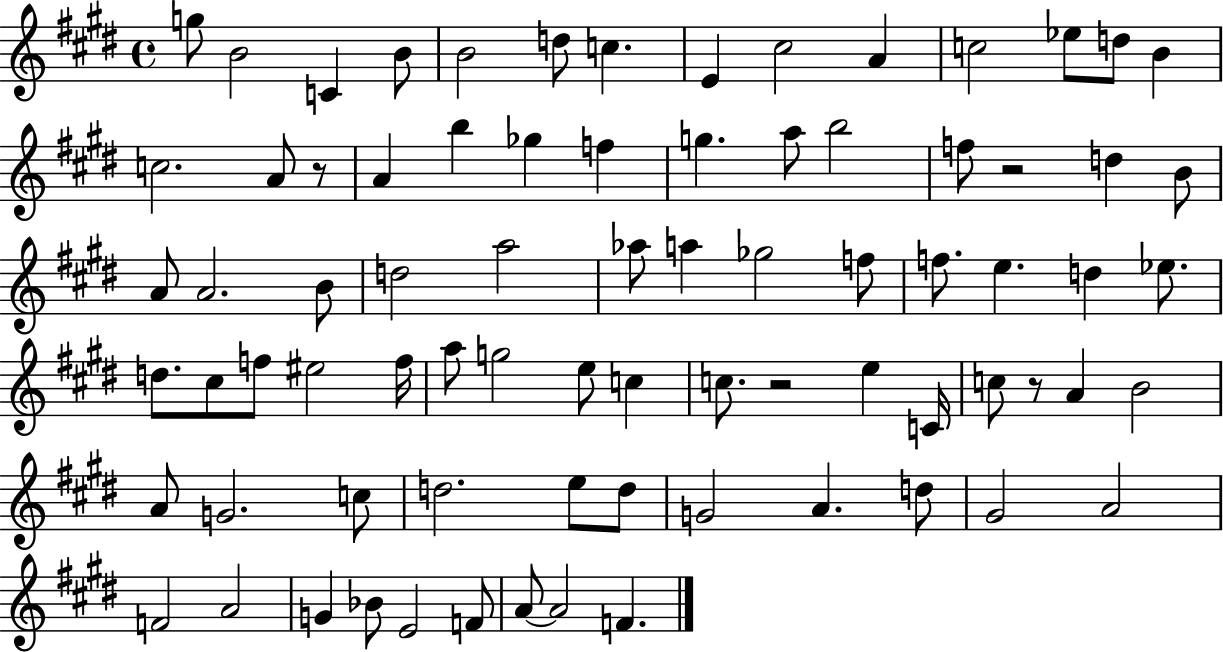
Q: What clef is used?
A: treble